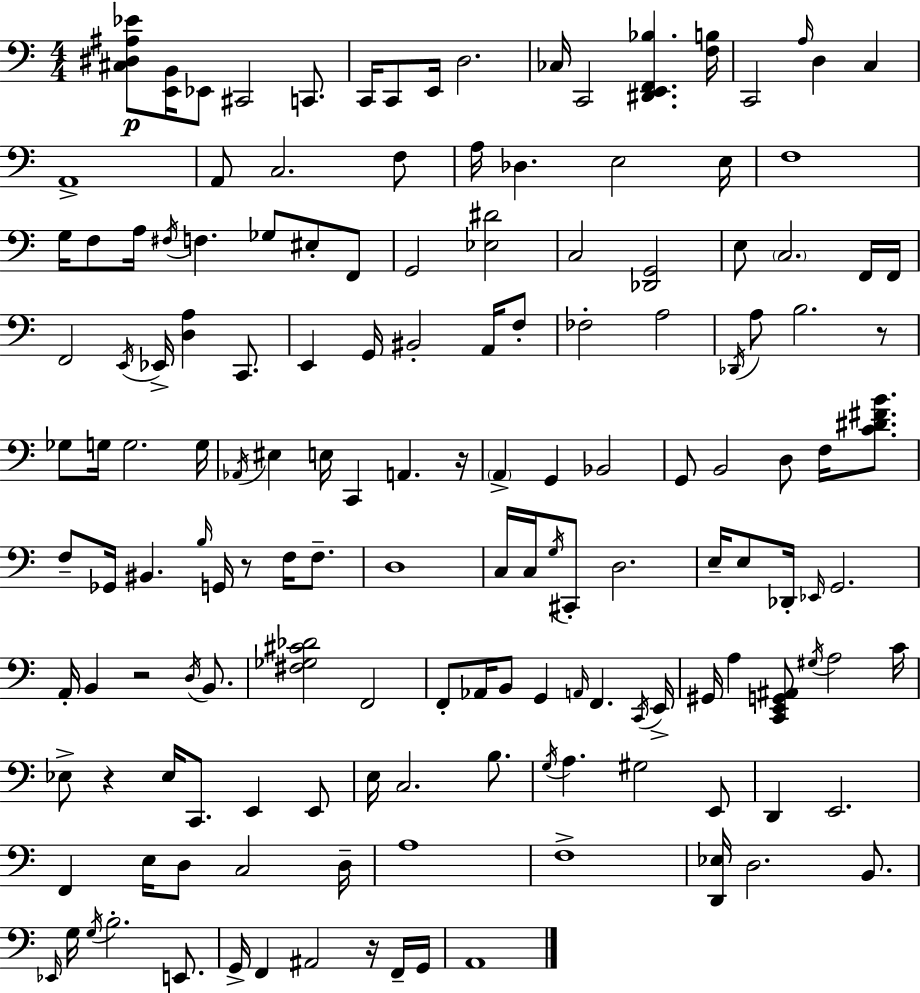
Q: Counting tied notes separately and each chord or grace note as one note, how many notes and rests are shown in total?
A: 153